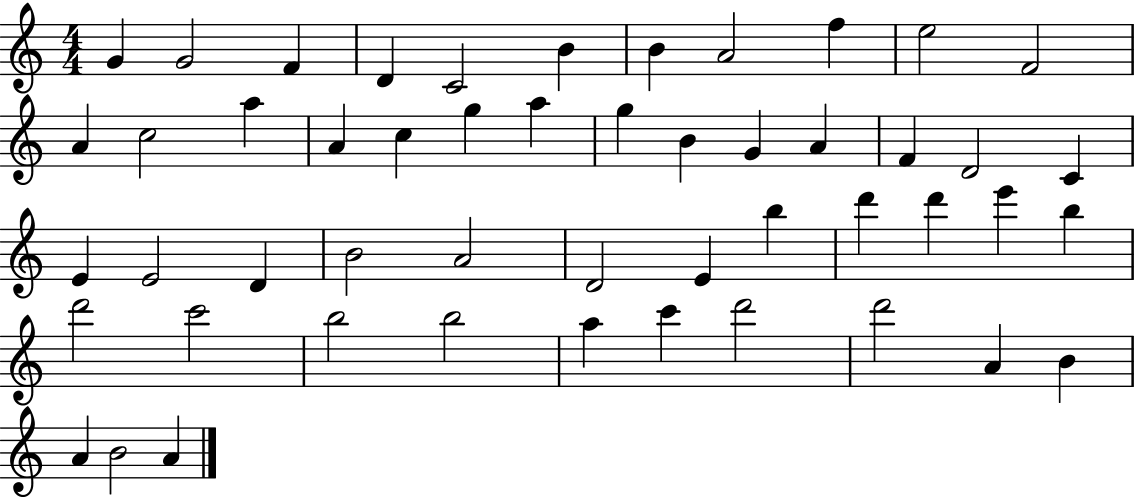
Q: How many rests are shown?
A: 0